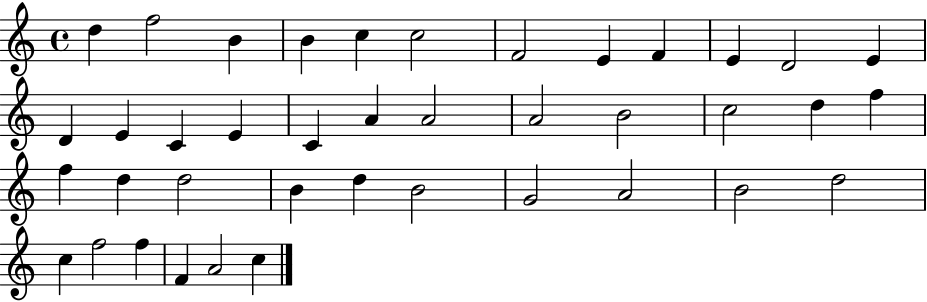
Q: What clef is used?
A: treble